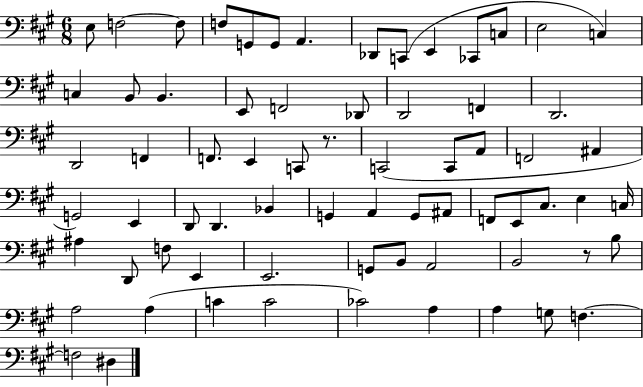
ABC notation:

X:1
T:
M:6/8
L:1/8
K:A clef=bass
E, =F,4- =F, | =F, =G,, =G,, A,,3 | _D,, (=C,, E,,2 _C,, =C, | E,4 =C,2) |
=C,2 B,, B,,3 | E,, =F,,4 _D,, | D,,4 =F,,2 | D,,6 |
D,,4 =F,,2 | =F,,3/2 E,,2 =C,, z3/2 | (=C,,4 =C,, A,, | =F,,4 ^A,,2 |
=G,,4) E,,2 | D,, D,,3 _B,,2 | =G,,2 A,,2 =G,, ^A,, | =F,, E,, C,3/2 E,2 =C,/2 |
^A,2 D,, =F, E,,2 | E,,6 | =G,, B,, A,,4 | B,,4 z B, |
A,4 (A,2 | =C2 =C4 | _C4) A,2 | A,2 =G, =F,3- |
=F,4 ^D,2 |]